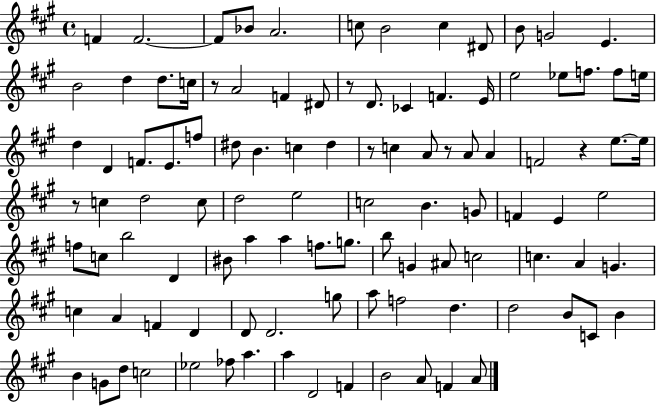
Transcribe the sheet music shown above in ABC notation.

X:1
T:
M:C
L:1/8
K:A
=F2 =F6- | =F _B A6 | =c B4 =c2 ^D | B =G4 E3 |
B4 d2 d3/2 =c/2 | z A4 =F2 ^D | z D3/2 _C2 =F3 E/2 | e4 _e =f3/2 =f =e/2 |
d2 D2 =F3/2 E3/2 =f | ^d B3 =c2 ^d2 | z =c2 A z A A2 | =F4 z2 e3/2- e/2 |
z =c2 d4 =c | d4 e4 | =c4 B3 =G | =F2 E2 e4 |
=f =c b4 D2 | ^B a2 a2 =f3/2 =g3/2 | b =G2 ^A =c4 | =c3 A2 =G3 |
=c2 A2 =F2 D2 | D D6 =g | a =f4 d3 | d4 B =C B2 |
B2 =G d =c4 | _e4 _f a3 | a2 D4 =F2 | B4 A =F2 A |]